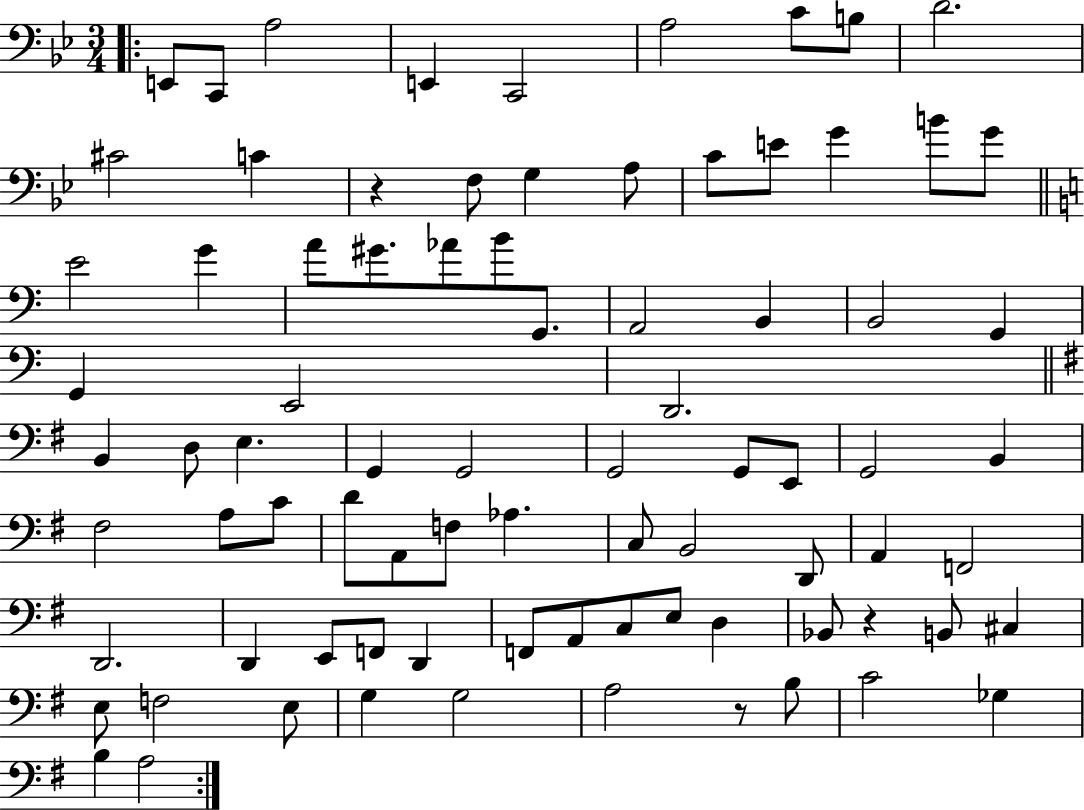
{
  \clef bass
  \numericTimeSignature
  \time 3/4
  \key bes \major
  \repeat volta 2 { \bar ".|:" e,8 c,8 a2 | e,4 c,2 | a2 c'8 b8 | d'2. | \break cis'2 c'4 | r4 f8 g4 a8 | c'8 e'8 g'4 b'8 g'8 | \bar "||" \break \key c \major e'2 g'4 | a'8 gis'8. aes'8 b'8 g,8. | a,2 b,4 | b,2 g,4 | \break g,4 e,2 | d,2. | \bar "||" \break \key g \major b,4 d8 e4. | g,4 g,2 | g,2 g,8 e,8 | g,2 b,4 | \break fis2 a8 c'8 | d'8 a,8 f8 aes4. | c8 b,2 d,8 | a,4 f,2 | \break d,2. | d,4 e,8 f,8 d,4 | f,8 a,8 c8 e8 d4 | bes,8 r4 b,8 cis4 | \break e8 f2 e8 | g4 g2 | a2 r8 b8 | c'2 ges4 | \break b4 a2 | }
}